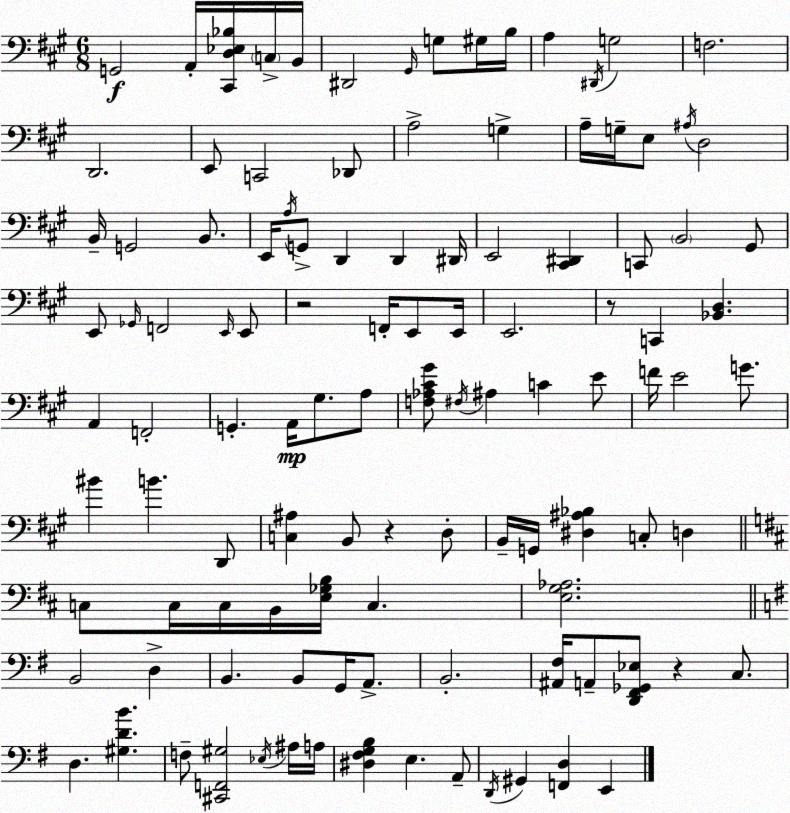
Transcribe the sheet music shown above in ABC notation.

X:1
T:
M:6/8
L:1/8
K:A clef=bass
!f!=G,,4 .A,,/2 [C,,D,_E,_B,]/2 !accent!=C,/2 =B,,/2 | ^D,,4 {G,,/2} =G, ^G,/2 B,/2 | A,2 {/^D,,/2} =G,4 | =F,6 |
D,,6 | E,, =C,,4 _D,, | !accent!A,4 !accent!=G,2 | !tenuto!A,/2 !tenuto!=G,/2 E, {/^A,/2} D,4 |
!tenuto!B,,/2 =G,,4 B,,3/2 | E,,/2 {/A,/2} !accent!=G,, D,,2 D,,2 ^D,,/2 | E,,4 [C,,^D,,]2 | =C,, B,,4 G,, |
E,, {_G,,/2} =F,,4 {E,,/2} E,, | z4 .=F,,/2 E,, E,,/2 | E,,6 | z =C,,2 [_B,,D,]3 |
A,,2 .=F,,4 | .=G,,3 !mp!A,,/2 ^G,3/2 A, | [=F,_A,CG] {/^F,/2} ^A,2 =C2 E | =F/2 E4 =G3/2 |
^B2 =B3 D,, | [=C,^A,]2 B,, z2 .D, | !tenuto!B,,/2 =G,,/2 [^D,^A,_B,]2 .=C, =D,2 ||
K:D clef=bass
=C, =C,/2 =C,/2 B,,/2 [E,_G,B,]/2 =C,3 | [E,G,_A,]6 ||
K:G clef=bass
B,,4 !accent!D,2 | B,,3 B,, G,,/2 !accent!A,,3/2 | .B,,6 | [^A,,F,]/2 !tenuto!=A,, [D,,F,,_G,,_E,] z2 C,3/2 |
D,3 [^G,DB]3 | !tenuto!=F, [^C,,=F,,^G,]4 {/_E,/2} ^A,/2 =A,/2 | [^D,F,G,B,]2 E,3 !tenuto!A,, | {/D,,/2} ^G,,2 [=F,,D,]2 E,,2 |]